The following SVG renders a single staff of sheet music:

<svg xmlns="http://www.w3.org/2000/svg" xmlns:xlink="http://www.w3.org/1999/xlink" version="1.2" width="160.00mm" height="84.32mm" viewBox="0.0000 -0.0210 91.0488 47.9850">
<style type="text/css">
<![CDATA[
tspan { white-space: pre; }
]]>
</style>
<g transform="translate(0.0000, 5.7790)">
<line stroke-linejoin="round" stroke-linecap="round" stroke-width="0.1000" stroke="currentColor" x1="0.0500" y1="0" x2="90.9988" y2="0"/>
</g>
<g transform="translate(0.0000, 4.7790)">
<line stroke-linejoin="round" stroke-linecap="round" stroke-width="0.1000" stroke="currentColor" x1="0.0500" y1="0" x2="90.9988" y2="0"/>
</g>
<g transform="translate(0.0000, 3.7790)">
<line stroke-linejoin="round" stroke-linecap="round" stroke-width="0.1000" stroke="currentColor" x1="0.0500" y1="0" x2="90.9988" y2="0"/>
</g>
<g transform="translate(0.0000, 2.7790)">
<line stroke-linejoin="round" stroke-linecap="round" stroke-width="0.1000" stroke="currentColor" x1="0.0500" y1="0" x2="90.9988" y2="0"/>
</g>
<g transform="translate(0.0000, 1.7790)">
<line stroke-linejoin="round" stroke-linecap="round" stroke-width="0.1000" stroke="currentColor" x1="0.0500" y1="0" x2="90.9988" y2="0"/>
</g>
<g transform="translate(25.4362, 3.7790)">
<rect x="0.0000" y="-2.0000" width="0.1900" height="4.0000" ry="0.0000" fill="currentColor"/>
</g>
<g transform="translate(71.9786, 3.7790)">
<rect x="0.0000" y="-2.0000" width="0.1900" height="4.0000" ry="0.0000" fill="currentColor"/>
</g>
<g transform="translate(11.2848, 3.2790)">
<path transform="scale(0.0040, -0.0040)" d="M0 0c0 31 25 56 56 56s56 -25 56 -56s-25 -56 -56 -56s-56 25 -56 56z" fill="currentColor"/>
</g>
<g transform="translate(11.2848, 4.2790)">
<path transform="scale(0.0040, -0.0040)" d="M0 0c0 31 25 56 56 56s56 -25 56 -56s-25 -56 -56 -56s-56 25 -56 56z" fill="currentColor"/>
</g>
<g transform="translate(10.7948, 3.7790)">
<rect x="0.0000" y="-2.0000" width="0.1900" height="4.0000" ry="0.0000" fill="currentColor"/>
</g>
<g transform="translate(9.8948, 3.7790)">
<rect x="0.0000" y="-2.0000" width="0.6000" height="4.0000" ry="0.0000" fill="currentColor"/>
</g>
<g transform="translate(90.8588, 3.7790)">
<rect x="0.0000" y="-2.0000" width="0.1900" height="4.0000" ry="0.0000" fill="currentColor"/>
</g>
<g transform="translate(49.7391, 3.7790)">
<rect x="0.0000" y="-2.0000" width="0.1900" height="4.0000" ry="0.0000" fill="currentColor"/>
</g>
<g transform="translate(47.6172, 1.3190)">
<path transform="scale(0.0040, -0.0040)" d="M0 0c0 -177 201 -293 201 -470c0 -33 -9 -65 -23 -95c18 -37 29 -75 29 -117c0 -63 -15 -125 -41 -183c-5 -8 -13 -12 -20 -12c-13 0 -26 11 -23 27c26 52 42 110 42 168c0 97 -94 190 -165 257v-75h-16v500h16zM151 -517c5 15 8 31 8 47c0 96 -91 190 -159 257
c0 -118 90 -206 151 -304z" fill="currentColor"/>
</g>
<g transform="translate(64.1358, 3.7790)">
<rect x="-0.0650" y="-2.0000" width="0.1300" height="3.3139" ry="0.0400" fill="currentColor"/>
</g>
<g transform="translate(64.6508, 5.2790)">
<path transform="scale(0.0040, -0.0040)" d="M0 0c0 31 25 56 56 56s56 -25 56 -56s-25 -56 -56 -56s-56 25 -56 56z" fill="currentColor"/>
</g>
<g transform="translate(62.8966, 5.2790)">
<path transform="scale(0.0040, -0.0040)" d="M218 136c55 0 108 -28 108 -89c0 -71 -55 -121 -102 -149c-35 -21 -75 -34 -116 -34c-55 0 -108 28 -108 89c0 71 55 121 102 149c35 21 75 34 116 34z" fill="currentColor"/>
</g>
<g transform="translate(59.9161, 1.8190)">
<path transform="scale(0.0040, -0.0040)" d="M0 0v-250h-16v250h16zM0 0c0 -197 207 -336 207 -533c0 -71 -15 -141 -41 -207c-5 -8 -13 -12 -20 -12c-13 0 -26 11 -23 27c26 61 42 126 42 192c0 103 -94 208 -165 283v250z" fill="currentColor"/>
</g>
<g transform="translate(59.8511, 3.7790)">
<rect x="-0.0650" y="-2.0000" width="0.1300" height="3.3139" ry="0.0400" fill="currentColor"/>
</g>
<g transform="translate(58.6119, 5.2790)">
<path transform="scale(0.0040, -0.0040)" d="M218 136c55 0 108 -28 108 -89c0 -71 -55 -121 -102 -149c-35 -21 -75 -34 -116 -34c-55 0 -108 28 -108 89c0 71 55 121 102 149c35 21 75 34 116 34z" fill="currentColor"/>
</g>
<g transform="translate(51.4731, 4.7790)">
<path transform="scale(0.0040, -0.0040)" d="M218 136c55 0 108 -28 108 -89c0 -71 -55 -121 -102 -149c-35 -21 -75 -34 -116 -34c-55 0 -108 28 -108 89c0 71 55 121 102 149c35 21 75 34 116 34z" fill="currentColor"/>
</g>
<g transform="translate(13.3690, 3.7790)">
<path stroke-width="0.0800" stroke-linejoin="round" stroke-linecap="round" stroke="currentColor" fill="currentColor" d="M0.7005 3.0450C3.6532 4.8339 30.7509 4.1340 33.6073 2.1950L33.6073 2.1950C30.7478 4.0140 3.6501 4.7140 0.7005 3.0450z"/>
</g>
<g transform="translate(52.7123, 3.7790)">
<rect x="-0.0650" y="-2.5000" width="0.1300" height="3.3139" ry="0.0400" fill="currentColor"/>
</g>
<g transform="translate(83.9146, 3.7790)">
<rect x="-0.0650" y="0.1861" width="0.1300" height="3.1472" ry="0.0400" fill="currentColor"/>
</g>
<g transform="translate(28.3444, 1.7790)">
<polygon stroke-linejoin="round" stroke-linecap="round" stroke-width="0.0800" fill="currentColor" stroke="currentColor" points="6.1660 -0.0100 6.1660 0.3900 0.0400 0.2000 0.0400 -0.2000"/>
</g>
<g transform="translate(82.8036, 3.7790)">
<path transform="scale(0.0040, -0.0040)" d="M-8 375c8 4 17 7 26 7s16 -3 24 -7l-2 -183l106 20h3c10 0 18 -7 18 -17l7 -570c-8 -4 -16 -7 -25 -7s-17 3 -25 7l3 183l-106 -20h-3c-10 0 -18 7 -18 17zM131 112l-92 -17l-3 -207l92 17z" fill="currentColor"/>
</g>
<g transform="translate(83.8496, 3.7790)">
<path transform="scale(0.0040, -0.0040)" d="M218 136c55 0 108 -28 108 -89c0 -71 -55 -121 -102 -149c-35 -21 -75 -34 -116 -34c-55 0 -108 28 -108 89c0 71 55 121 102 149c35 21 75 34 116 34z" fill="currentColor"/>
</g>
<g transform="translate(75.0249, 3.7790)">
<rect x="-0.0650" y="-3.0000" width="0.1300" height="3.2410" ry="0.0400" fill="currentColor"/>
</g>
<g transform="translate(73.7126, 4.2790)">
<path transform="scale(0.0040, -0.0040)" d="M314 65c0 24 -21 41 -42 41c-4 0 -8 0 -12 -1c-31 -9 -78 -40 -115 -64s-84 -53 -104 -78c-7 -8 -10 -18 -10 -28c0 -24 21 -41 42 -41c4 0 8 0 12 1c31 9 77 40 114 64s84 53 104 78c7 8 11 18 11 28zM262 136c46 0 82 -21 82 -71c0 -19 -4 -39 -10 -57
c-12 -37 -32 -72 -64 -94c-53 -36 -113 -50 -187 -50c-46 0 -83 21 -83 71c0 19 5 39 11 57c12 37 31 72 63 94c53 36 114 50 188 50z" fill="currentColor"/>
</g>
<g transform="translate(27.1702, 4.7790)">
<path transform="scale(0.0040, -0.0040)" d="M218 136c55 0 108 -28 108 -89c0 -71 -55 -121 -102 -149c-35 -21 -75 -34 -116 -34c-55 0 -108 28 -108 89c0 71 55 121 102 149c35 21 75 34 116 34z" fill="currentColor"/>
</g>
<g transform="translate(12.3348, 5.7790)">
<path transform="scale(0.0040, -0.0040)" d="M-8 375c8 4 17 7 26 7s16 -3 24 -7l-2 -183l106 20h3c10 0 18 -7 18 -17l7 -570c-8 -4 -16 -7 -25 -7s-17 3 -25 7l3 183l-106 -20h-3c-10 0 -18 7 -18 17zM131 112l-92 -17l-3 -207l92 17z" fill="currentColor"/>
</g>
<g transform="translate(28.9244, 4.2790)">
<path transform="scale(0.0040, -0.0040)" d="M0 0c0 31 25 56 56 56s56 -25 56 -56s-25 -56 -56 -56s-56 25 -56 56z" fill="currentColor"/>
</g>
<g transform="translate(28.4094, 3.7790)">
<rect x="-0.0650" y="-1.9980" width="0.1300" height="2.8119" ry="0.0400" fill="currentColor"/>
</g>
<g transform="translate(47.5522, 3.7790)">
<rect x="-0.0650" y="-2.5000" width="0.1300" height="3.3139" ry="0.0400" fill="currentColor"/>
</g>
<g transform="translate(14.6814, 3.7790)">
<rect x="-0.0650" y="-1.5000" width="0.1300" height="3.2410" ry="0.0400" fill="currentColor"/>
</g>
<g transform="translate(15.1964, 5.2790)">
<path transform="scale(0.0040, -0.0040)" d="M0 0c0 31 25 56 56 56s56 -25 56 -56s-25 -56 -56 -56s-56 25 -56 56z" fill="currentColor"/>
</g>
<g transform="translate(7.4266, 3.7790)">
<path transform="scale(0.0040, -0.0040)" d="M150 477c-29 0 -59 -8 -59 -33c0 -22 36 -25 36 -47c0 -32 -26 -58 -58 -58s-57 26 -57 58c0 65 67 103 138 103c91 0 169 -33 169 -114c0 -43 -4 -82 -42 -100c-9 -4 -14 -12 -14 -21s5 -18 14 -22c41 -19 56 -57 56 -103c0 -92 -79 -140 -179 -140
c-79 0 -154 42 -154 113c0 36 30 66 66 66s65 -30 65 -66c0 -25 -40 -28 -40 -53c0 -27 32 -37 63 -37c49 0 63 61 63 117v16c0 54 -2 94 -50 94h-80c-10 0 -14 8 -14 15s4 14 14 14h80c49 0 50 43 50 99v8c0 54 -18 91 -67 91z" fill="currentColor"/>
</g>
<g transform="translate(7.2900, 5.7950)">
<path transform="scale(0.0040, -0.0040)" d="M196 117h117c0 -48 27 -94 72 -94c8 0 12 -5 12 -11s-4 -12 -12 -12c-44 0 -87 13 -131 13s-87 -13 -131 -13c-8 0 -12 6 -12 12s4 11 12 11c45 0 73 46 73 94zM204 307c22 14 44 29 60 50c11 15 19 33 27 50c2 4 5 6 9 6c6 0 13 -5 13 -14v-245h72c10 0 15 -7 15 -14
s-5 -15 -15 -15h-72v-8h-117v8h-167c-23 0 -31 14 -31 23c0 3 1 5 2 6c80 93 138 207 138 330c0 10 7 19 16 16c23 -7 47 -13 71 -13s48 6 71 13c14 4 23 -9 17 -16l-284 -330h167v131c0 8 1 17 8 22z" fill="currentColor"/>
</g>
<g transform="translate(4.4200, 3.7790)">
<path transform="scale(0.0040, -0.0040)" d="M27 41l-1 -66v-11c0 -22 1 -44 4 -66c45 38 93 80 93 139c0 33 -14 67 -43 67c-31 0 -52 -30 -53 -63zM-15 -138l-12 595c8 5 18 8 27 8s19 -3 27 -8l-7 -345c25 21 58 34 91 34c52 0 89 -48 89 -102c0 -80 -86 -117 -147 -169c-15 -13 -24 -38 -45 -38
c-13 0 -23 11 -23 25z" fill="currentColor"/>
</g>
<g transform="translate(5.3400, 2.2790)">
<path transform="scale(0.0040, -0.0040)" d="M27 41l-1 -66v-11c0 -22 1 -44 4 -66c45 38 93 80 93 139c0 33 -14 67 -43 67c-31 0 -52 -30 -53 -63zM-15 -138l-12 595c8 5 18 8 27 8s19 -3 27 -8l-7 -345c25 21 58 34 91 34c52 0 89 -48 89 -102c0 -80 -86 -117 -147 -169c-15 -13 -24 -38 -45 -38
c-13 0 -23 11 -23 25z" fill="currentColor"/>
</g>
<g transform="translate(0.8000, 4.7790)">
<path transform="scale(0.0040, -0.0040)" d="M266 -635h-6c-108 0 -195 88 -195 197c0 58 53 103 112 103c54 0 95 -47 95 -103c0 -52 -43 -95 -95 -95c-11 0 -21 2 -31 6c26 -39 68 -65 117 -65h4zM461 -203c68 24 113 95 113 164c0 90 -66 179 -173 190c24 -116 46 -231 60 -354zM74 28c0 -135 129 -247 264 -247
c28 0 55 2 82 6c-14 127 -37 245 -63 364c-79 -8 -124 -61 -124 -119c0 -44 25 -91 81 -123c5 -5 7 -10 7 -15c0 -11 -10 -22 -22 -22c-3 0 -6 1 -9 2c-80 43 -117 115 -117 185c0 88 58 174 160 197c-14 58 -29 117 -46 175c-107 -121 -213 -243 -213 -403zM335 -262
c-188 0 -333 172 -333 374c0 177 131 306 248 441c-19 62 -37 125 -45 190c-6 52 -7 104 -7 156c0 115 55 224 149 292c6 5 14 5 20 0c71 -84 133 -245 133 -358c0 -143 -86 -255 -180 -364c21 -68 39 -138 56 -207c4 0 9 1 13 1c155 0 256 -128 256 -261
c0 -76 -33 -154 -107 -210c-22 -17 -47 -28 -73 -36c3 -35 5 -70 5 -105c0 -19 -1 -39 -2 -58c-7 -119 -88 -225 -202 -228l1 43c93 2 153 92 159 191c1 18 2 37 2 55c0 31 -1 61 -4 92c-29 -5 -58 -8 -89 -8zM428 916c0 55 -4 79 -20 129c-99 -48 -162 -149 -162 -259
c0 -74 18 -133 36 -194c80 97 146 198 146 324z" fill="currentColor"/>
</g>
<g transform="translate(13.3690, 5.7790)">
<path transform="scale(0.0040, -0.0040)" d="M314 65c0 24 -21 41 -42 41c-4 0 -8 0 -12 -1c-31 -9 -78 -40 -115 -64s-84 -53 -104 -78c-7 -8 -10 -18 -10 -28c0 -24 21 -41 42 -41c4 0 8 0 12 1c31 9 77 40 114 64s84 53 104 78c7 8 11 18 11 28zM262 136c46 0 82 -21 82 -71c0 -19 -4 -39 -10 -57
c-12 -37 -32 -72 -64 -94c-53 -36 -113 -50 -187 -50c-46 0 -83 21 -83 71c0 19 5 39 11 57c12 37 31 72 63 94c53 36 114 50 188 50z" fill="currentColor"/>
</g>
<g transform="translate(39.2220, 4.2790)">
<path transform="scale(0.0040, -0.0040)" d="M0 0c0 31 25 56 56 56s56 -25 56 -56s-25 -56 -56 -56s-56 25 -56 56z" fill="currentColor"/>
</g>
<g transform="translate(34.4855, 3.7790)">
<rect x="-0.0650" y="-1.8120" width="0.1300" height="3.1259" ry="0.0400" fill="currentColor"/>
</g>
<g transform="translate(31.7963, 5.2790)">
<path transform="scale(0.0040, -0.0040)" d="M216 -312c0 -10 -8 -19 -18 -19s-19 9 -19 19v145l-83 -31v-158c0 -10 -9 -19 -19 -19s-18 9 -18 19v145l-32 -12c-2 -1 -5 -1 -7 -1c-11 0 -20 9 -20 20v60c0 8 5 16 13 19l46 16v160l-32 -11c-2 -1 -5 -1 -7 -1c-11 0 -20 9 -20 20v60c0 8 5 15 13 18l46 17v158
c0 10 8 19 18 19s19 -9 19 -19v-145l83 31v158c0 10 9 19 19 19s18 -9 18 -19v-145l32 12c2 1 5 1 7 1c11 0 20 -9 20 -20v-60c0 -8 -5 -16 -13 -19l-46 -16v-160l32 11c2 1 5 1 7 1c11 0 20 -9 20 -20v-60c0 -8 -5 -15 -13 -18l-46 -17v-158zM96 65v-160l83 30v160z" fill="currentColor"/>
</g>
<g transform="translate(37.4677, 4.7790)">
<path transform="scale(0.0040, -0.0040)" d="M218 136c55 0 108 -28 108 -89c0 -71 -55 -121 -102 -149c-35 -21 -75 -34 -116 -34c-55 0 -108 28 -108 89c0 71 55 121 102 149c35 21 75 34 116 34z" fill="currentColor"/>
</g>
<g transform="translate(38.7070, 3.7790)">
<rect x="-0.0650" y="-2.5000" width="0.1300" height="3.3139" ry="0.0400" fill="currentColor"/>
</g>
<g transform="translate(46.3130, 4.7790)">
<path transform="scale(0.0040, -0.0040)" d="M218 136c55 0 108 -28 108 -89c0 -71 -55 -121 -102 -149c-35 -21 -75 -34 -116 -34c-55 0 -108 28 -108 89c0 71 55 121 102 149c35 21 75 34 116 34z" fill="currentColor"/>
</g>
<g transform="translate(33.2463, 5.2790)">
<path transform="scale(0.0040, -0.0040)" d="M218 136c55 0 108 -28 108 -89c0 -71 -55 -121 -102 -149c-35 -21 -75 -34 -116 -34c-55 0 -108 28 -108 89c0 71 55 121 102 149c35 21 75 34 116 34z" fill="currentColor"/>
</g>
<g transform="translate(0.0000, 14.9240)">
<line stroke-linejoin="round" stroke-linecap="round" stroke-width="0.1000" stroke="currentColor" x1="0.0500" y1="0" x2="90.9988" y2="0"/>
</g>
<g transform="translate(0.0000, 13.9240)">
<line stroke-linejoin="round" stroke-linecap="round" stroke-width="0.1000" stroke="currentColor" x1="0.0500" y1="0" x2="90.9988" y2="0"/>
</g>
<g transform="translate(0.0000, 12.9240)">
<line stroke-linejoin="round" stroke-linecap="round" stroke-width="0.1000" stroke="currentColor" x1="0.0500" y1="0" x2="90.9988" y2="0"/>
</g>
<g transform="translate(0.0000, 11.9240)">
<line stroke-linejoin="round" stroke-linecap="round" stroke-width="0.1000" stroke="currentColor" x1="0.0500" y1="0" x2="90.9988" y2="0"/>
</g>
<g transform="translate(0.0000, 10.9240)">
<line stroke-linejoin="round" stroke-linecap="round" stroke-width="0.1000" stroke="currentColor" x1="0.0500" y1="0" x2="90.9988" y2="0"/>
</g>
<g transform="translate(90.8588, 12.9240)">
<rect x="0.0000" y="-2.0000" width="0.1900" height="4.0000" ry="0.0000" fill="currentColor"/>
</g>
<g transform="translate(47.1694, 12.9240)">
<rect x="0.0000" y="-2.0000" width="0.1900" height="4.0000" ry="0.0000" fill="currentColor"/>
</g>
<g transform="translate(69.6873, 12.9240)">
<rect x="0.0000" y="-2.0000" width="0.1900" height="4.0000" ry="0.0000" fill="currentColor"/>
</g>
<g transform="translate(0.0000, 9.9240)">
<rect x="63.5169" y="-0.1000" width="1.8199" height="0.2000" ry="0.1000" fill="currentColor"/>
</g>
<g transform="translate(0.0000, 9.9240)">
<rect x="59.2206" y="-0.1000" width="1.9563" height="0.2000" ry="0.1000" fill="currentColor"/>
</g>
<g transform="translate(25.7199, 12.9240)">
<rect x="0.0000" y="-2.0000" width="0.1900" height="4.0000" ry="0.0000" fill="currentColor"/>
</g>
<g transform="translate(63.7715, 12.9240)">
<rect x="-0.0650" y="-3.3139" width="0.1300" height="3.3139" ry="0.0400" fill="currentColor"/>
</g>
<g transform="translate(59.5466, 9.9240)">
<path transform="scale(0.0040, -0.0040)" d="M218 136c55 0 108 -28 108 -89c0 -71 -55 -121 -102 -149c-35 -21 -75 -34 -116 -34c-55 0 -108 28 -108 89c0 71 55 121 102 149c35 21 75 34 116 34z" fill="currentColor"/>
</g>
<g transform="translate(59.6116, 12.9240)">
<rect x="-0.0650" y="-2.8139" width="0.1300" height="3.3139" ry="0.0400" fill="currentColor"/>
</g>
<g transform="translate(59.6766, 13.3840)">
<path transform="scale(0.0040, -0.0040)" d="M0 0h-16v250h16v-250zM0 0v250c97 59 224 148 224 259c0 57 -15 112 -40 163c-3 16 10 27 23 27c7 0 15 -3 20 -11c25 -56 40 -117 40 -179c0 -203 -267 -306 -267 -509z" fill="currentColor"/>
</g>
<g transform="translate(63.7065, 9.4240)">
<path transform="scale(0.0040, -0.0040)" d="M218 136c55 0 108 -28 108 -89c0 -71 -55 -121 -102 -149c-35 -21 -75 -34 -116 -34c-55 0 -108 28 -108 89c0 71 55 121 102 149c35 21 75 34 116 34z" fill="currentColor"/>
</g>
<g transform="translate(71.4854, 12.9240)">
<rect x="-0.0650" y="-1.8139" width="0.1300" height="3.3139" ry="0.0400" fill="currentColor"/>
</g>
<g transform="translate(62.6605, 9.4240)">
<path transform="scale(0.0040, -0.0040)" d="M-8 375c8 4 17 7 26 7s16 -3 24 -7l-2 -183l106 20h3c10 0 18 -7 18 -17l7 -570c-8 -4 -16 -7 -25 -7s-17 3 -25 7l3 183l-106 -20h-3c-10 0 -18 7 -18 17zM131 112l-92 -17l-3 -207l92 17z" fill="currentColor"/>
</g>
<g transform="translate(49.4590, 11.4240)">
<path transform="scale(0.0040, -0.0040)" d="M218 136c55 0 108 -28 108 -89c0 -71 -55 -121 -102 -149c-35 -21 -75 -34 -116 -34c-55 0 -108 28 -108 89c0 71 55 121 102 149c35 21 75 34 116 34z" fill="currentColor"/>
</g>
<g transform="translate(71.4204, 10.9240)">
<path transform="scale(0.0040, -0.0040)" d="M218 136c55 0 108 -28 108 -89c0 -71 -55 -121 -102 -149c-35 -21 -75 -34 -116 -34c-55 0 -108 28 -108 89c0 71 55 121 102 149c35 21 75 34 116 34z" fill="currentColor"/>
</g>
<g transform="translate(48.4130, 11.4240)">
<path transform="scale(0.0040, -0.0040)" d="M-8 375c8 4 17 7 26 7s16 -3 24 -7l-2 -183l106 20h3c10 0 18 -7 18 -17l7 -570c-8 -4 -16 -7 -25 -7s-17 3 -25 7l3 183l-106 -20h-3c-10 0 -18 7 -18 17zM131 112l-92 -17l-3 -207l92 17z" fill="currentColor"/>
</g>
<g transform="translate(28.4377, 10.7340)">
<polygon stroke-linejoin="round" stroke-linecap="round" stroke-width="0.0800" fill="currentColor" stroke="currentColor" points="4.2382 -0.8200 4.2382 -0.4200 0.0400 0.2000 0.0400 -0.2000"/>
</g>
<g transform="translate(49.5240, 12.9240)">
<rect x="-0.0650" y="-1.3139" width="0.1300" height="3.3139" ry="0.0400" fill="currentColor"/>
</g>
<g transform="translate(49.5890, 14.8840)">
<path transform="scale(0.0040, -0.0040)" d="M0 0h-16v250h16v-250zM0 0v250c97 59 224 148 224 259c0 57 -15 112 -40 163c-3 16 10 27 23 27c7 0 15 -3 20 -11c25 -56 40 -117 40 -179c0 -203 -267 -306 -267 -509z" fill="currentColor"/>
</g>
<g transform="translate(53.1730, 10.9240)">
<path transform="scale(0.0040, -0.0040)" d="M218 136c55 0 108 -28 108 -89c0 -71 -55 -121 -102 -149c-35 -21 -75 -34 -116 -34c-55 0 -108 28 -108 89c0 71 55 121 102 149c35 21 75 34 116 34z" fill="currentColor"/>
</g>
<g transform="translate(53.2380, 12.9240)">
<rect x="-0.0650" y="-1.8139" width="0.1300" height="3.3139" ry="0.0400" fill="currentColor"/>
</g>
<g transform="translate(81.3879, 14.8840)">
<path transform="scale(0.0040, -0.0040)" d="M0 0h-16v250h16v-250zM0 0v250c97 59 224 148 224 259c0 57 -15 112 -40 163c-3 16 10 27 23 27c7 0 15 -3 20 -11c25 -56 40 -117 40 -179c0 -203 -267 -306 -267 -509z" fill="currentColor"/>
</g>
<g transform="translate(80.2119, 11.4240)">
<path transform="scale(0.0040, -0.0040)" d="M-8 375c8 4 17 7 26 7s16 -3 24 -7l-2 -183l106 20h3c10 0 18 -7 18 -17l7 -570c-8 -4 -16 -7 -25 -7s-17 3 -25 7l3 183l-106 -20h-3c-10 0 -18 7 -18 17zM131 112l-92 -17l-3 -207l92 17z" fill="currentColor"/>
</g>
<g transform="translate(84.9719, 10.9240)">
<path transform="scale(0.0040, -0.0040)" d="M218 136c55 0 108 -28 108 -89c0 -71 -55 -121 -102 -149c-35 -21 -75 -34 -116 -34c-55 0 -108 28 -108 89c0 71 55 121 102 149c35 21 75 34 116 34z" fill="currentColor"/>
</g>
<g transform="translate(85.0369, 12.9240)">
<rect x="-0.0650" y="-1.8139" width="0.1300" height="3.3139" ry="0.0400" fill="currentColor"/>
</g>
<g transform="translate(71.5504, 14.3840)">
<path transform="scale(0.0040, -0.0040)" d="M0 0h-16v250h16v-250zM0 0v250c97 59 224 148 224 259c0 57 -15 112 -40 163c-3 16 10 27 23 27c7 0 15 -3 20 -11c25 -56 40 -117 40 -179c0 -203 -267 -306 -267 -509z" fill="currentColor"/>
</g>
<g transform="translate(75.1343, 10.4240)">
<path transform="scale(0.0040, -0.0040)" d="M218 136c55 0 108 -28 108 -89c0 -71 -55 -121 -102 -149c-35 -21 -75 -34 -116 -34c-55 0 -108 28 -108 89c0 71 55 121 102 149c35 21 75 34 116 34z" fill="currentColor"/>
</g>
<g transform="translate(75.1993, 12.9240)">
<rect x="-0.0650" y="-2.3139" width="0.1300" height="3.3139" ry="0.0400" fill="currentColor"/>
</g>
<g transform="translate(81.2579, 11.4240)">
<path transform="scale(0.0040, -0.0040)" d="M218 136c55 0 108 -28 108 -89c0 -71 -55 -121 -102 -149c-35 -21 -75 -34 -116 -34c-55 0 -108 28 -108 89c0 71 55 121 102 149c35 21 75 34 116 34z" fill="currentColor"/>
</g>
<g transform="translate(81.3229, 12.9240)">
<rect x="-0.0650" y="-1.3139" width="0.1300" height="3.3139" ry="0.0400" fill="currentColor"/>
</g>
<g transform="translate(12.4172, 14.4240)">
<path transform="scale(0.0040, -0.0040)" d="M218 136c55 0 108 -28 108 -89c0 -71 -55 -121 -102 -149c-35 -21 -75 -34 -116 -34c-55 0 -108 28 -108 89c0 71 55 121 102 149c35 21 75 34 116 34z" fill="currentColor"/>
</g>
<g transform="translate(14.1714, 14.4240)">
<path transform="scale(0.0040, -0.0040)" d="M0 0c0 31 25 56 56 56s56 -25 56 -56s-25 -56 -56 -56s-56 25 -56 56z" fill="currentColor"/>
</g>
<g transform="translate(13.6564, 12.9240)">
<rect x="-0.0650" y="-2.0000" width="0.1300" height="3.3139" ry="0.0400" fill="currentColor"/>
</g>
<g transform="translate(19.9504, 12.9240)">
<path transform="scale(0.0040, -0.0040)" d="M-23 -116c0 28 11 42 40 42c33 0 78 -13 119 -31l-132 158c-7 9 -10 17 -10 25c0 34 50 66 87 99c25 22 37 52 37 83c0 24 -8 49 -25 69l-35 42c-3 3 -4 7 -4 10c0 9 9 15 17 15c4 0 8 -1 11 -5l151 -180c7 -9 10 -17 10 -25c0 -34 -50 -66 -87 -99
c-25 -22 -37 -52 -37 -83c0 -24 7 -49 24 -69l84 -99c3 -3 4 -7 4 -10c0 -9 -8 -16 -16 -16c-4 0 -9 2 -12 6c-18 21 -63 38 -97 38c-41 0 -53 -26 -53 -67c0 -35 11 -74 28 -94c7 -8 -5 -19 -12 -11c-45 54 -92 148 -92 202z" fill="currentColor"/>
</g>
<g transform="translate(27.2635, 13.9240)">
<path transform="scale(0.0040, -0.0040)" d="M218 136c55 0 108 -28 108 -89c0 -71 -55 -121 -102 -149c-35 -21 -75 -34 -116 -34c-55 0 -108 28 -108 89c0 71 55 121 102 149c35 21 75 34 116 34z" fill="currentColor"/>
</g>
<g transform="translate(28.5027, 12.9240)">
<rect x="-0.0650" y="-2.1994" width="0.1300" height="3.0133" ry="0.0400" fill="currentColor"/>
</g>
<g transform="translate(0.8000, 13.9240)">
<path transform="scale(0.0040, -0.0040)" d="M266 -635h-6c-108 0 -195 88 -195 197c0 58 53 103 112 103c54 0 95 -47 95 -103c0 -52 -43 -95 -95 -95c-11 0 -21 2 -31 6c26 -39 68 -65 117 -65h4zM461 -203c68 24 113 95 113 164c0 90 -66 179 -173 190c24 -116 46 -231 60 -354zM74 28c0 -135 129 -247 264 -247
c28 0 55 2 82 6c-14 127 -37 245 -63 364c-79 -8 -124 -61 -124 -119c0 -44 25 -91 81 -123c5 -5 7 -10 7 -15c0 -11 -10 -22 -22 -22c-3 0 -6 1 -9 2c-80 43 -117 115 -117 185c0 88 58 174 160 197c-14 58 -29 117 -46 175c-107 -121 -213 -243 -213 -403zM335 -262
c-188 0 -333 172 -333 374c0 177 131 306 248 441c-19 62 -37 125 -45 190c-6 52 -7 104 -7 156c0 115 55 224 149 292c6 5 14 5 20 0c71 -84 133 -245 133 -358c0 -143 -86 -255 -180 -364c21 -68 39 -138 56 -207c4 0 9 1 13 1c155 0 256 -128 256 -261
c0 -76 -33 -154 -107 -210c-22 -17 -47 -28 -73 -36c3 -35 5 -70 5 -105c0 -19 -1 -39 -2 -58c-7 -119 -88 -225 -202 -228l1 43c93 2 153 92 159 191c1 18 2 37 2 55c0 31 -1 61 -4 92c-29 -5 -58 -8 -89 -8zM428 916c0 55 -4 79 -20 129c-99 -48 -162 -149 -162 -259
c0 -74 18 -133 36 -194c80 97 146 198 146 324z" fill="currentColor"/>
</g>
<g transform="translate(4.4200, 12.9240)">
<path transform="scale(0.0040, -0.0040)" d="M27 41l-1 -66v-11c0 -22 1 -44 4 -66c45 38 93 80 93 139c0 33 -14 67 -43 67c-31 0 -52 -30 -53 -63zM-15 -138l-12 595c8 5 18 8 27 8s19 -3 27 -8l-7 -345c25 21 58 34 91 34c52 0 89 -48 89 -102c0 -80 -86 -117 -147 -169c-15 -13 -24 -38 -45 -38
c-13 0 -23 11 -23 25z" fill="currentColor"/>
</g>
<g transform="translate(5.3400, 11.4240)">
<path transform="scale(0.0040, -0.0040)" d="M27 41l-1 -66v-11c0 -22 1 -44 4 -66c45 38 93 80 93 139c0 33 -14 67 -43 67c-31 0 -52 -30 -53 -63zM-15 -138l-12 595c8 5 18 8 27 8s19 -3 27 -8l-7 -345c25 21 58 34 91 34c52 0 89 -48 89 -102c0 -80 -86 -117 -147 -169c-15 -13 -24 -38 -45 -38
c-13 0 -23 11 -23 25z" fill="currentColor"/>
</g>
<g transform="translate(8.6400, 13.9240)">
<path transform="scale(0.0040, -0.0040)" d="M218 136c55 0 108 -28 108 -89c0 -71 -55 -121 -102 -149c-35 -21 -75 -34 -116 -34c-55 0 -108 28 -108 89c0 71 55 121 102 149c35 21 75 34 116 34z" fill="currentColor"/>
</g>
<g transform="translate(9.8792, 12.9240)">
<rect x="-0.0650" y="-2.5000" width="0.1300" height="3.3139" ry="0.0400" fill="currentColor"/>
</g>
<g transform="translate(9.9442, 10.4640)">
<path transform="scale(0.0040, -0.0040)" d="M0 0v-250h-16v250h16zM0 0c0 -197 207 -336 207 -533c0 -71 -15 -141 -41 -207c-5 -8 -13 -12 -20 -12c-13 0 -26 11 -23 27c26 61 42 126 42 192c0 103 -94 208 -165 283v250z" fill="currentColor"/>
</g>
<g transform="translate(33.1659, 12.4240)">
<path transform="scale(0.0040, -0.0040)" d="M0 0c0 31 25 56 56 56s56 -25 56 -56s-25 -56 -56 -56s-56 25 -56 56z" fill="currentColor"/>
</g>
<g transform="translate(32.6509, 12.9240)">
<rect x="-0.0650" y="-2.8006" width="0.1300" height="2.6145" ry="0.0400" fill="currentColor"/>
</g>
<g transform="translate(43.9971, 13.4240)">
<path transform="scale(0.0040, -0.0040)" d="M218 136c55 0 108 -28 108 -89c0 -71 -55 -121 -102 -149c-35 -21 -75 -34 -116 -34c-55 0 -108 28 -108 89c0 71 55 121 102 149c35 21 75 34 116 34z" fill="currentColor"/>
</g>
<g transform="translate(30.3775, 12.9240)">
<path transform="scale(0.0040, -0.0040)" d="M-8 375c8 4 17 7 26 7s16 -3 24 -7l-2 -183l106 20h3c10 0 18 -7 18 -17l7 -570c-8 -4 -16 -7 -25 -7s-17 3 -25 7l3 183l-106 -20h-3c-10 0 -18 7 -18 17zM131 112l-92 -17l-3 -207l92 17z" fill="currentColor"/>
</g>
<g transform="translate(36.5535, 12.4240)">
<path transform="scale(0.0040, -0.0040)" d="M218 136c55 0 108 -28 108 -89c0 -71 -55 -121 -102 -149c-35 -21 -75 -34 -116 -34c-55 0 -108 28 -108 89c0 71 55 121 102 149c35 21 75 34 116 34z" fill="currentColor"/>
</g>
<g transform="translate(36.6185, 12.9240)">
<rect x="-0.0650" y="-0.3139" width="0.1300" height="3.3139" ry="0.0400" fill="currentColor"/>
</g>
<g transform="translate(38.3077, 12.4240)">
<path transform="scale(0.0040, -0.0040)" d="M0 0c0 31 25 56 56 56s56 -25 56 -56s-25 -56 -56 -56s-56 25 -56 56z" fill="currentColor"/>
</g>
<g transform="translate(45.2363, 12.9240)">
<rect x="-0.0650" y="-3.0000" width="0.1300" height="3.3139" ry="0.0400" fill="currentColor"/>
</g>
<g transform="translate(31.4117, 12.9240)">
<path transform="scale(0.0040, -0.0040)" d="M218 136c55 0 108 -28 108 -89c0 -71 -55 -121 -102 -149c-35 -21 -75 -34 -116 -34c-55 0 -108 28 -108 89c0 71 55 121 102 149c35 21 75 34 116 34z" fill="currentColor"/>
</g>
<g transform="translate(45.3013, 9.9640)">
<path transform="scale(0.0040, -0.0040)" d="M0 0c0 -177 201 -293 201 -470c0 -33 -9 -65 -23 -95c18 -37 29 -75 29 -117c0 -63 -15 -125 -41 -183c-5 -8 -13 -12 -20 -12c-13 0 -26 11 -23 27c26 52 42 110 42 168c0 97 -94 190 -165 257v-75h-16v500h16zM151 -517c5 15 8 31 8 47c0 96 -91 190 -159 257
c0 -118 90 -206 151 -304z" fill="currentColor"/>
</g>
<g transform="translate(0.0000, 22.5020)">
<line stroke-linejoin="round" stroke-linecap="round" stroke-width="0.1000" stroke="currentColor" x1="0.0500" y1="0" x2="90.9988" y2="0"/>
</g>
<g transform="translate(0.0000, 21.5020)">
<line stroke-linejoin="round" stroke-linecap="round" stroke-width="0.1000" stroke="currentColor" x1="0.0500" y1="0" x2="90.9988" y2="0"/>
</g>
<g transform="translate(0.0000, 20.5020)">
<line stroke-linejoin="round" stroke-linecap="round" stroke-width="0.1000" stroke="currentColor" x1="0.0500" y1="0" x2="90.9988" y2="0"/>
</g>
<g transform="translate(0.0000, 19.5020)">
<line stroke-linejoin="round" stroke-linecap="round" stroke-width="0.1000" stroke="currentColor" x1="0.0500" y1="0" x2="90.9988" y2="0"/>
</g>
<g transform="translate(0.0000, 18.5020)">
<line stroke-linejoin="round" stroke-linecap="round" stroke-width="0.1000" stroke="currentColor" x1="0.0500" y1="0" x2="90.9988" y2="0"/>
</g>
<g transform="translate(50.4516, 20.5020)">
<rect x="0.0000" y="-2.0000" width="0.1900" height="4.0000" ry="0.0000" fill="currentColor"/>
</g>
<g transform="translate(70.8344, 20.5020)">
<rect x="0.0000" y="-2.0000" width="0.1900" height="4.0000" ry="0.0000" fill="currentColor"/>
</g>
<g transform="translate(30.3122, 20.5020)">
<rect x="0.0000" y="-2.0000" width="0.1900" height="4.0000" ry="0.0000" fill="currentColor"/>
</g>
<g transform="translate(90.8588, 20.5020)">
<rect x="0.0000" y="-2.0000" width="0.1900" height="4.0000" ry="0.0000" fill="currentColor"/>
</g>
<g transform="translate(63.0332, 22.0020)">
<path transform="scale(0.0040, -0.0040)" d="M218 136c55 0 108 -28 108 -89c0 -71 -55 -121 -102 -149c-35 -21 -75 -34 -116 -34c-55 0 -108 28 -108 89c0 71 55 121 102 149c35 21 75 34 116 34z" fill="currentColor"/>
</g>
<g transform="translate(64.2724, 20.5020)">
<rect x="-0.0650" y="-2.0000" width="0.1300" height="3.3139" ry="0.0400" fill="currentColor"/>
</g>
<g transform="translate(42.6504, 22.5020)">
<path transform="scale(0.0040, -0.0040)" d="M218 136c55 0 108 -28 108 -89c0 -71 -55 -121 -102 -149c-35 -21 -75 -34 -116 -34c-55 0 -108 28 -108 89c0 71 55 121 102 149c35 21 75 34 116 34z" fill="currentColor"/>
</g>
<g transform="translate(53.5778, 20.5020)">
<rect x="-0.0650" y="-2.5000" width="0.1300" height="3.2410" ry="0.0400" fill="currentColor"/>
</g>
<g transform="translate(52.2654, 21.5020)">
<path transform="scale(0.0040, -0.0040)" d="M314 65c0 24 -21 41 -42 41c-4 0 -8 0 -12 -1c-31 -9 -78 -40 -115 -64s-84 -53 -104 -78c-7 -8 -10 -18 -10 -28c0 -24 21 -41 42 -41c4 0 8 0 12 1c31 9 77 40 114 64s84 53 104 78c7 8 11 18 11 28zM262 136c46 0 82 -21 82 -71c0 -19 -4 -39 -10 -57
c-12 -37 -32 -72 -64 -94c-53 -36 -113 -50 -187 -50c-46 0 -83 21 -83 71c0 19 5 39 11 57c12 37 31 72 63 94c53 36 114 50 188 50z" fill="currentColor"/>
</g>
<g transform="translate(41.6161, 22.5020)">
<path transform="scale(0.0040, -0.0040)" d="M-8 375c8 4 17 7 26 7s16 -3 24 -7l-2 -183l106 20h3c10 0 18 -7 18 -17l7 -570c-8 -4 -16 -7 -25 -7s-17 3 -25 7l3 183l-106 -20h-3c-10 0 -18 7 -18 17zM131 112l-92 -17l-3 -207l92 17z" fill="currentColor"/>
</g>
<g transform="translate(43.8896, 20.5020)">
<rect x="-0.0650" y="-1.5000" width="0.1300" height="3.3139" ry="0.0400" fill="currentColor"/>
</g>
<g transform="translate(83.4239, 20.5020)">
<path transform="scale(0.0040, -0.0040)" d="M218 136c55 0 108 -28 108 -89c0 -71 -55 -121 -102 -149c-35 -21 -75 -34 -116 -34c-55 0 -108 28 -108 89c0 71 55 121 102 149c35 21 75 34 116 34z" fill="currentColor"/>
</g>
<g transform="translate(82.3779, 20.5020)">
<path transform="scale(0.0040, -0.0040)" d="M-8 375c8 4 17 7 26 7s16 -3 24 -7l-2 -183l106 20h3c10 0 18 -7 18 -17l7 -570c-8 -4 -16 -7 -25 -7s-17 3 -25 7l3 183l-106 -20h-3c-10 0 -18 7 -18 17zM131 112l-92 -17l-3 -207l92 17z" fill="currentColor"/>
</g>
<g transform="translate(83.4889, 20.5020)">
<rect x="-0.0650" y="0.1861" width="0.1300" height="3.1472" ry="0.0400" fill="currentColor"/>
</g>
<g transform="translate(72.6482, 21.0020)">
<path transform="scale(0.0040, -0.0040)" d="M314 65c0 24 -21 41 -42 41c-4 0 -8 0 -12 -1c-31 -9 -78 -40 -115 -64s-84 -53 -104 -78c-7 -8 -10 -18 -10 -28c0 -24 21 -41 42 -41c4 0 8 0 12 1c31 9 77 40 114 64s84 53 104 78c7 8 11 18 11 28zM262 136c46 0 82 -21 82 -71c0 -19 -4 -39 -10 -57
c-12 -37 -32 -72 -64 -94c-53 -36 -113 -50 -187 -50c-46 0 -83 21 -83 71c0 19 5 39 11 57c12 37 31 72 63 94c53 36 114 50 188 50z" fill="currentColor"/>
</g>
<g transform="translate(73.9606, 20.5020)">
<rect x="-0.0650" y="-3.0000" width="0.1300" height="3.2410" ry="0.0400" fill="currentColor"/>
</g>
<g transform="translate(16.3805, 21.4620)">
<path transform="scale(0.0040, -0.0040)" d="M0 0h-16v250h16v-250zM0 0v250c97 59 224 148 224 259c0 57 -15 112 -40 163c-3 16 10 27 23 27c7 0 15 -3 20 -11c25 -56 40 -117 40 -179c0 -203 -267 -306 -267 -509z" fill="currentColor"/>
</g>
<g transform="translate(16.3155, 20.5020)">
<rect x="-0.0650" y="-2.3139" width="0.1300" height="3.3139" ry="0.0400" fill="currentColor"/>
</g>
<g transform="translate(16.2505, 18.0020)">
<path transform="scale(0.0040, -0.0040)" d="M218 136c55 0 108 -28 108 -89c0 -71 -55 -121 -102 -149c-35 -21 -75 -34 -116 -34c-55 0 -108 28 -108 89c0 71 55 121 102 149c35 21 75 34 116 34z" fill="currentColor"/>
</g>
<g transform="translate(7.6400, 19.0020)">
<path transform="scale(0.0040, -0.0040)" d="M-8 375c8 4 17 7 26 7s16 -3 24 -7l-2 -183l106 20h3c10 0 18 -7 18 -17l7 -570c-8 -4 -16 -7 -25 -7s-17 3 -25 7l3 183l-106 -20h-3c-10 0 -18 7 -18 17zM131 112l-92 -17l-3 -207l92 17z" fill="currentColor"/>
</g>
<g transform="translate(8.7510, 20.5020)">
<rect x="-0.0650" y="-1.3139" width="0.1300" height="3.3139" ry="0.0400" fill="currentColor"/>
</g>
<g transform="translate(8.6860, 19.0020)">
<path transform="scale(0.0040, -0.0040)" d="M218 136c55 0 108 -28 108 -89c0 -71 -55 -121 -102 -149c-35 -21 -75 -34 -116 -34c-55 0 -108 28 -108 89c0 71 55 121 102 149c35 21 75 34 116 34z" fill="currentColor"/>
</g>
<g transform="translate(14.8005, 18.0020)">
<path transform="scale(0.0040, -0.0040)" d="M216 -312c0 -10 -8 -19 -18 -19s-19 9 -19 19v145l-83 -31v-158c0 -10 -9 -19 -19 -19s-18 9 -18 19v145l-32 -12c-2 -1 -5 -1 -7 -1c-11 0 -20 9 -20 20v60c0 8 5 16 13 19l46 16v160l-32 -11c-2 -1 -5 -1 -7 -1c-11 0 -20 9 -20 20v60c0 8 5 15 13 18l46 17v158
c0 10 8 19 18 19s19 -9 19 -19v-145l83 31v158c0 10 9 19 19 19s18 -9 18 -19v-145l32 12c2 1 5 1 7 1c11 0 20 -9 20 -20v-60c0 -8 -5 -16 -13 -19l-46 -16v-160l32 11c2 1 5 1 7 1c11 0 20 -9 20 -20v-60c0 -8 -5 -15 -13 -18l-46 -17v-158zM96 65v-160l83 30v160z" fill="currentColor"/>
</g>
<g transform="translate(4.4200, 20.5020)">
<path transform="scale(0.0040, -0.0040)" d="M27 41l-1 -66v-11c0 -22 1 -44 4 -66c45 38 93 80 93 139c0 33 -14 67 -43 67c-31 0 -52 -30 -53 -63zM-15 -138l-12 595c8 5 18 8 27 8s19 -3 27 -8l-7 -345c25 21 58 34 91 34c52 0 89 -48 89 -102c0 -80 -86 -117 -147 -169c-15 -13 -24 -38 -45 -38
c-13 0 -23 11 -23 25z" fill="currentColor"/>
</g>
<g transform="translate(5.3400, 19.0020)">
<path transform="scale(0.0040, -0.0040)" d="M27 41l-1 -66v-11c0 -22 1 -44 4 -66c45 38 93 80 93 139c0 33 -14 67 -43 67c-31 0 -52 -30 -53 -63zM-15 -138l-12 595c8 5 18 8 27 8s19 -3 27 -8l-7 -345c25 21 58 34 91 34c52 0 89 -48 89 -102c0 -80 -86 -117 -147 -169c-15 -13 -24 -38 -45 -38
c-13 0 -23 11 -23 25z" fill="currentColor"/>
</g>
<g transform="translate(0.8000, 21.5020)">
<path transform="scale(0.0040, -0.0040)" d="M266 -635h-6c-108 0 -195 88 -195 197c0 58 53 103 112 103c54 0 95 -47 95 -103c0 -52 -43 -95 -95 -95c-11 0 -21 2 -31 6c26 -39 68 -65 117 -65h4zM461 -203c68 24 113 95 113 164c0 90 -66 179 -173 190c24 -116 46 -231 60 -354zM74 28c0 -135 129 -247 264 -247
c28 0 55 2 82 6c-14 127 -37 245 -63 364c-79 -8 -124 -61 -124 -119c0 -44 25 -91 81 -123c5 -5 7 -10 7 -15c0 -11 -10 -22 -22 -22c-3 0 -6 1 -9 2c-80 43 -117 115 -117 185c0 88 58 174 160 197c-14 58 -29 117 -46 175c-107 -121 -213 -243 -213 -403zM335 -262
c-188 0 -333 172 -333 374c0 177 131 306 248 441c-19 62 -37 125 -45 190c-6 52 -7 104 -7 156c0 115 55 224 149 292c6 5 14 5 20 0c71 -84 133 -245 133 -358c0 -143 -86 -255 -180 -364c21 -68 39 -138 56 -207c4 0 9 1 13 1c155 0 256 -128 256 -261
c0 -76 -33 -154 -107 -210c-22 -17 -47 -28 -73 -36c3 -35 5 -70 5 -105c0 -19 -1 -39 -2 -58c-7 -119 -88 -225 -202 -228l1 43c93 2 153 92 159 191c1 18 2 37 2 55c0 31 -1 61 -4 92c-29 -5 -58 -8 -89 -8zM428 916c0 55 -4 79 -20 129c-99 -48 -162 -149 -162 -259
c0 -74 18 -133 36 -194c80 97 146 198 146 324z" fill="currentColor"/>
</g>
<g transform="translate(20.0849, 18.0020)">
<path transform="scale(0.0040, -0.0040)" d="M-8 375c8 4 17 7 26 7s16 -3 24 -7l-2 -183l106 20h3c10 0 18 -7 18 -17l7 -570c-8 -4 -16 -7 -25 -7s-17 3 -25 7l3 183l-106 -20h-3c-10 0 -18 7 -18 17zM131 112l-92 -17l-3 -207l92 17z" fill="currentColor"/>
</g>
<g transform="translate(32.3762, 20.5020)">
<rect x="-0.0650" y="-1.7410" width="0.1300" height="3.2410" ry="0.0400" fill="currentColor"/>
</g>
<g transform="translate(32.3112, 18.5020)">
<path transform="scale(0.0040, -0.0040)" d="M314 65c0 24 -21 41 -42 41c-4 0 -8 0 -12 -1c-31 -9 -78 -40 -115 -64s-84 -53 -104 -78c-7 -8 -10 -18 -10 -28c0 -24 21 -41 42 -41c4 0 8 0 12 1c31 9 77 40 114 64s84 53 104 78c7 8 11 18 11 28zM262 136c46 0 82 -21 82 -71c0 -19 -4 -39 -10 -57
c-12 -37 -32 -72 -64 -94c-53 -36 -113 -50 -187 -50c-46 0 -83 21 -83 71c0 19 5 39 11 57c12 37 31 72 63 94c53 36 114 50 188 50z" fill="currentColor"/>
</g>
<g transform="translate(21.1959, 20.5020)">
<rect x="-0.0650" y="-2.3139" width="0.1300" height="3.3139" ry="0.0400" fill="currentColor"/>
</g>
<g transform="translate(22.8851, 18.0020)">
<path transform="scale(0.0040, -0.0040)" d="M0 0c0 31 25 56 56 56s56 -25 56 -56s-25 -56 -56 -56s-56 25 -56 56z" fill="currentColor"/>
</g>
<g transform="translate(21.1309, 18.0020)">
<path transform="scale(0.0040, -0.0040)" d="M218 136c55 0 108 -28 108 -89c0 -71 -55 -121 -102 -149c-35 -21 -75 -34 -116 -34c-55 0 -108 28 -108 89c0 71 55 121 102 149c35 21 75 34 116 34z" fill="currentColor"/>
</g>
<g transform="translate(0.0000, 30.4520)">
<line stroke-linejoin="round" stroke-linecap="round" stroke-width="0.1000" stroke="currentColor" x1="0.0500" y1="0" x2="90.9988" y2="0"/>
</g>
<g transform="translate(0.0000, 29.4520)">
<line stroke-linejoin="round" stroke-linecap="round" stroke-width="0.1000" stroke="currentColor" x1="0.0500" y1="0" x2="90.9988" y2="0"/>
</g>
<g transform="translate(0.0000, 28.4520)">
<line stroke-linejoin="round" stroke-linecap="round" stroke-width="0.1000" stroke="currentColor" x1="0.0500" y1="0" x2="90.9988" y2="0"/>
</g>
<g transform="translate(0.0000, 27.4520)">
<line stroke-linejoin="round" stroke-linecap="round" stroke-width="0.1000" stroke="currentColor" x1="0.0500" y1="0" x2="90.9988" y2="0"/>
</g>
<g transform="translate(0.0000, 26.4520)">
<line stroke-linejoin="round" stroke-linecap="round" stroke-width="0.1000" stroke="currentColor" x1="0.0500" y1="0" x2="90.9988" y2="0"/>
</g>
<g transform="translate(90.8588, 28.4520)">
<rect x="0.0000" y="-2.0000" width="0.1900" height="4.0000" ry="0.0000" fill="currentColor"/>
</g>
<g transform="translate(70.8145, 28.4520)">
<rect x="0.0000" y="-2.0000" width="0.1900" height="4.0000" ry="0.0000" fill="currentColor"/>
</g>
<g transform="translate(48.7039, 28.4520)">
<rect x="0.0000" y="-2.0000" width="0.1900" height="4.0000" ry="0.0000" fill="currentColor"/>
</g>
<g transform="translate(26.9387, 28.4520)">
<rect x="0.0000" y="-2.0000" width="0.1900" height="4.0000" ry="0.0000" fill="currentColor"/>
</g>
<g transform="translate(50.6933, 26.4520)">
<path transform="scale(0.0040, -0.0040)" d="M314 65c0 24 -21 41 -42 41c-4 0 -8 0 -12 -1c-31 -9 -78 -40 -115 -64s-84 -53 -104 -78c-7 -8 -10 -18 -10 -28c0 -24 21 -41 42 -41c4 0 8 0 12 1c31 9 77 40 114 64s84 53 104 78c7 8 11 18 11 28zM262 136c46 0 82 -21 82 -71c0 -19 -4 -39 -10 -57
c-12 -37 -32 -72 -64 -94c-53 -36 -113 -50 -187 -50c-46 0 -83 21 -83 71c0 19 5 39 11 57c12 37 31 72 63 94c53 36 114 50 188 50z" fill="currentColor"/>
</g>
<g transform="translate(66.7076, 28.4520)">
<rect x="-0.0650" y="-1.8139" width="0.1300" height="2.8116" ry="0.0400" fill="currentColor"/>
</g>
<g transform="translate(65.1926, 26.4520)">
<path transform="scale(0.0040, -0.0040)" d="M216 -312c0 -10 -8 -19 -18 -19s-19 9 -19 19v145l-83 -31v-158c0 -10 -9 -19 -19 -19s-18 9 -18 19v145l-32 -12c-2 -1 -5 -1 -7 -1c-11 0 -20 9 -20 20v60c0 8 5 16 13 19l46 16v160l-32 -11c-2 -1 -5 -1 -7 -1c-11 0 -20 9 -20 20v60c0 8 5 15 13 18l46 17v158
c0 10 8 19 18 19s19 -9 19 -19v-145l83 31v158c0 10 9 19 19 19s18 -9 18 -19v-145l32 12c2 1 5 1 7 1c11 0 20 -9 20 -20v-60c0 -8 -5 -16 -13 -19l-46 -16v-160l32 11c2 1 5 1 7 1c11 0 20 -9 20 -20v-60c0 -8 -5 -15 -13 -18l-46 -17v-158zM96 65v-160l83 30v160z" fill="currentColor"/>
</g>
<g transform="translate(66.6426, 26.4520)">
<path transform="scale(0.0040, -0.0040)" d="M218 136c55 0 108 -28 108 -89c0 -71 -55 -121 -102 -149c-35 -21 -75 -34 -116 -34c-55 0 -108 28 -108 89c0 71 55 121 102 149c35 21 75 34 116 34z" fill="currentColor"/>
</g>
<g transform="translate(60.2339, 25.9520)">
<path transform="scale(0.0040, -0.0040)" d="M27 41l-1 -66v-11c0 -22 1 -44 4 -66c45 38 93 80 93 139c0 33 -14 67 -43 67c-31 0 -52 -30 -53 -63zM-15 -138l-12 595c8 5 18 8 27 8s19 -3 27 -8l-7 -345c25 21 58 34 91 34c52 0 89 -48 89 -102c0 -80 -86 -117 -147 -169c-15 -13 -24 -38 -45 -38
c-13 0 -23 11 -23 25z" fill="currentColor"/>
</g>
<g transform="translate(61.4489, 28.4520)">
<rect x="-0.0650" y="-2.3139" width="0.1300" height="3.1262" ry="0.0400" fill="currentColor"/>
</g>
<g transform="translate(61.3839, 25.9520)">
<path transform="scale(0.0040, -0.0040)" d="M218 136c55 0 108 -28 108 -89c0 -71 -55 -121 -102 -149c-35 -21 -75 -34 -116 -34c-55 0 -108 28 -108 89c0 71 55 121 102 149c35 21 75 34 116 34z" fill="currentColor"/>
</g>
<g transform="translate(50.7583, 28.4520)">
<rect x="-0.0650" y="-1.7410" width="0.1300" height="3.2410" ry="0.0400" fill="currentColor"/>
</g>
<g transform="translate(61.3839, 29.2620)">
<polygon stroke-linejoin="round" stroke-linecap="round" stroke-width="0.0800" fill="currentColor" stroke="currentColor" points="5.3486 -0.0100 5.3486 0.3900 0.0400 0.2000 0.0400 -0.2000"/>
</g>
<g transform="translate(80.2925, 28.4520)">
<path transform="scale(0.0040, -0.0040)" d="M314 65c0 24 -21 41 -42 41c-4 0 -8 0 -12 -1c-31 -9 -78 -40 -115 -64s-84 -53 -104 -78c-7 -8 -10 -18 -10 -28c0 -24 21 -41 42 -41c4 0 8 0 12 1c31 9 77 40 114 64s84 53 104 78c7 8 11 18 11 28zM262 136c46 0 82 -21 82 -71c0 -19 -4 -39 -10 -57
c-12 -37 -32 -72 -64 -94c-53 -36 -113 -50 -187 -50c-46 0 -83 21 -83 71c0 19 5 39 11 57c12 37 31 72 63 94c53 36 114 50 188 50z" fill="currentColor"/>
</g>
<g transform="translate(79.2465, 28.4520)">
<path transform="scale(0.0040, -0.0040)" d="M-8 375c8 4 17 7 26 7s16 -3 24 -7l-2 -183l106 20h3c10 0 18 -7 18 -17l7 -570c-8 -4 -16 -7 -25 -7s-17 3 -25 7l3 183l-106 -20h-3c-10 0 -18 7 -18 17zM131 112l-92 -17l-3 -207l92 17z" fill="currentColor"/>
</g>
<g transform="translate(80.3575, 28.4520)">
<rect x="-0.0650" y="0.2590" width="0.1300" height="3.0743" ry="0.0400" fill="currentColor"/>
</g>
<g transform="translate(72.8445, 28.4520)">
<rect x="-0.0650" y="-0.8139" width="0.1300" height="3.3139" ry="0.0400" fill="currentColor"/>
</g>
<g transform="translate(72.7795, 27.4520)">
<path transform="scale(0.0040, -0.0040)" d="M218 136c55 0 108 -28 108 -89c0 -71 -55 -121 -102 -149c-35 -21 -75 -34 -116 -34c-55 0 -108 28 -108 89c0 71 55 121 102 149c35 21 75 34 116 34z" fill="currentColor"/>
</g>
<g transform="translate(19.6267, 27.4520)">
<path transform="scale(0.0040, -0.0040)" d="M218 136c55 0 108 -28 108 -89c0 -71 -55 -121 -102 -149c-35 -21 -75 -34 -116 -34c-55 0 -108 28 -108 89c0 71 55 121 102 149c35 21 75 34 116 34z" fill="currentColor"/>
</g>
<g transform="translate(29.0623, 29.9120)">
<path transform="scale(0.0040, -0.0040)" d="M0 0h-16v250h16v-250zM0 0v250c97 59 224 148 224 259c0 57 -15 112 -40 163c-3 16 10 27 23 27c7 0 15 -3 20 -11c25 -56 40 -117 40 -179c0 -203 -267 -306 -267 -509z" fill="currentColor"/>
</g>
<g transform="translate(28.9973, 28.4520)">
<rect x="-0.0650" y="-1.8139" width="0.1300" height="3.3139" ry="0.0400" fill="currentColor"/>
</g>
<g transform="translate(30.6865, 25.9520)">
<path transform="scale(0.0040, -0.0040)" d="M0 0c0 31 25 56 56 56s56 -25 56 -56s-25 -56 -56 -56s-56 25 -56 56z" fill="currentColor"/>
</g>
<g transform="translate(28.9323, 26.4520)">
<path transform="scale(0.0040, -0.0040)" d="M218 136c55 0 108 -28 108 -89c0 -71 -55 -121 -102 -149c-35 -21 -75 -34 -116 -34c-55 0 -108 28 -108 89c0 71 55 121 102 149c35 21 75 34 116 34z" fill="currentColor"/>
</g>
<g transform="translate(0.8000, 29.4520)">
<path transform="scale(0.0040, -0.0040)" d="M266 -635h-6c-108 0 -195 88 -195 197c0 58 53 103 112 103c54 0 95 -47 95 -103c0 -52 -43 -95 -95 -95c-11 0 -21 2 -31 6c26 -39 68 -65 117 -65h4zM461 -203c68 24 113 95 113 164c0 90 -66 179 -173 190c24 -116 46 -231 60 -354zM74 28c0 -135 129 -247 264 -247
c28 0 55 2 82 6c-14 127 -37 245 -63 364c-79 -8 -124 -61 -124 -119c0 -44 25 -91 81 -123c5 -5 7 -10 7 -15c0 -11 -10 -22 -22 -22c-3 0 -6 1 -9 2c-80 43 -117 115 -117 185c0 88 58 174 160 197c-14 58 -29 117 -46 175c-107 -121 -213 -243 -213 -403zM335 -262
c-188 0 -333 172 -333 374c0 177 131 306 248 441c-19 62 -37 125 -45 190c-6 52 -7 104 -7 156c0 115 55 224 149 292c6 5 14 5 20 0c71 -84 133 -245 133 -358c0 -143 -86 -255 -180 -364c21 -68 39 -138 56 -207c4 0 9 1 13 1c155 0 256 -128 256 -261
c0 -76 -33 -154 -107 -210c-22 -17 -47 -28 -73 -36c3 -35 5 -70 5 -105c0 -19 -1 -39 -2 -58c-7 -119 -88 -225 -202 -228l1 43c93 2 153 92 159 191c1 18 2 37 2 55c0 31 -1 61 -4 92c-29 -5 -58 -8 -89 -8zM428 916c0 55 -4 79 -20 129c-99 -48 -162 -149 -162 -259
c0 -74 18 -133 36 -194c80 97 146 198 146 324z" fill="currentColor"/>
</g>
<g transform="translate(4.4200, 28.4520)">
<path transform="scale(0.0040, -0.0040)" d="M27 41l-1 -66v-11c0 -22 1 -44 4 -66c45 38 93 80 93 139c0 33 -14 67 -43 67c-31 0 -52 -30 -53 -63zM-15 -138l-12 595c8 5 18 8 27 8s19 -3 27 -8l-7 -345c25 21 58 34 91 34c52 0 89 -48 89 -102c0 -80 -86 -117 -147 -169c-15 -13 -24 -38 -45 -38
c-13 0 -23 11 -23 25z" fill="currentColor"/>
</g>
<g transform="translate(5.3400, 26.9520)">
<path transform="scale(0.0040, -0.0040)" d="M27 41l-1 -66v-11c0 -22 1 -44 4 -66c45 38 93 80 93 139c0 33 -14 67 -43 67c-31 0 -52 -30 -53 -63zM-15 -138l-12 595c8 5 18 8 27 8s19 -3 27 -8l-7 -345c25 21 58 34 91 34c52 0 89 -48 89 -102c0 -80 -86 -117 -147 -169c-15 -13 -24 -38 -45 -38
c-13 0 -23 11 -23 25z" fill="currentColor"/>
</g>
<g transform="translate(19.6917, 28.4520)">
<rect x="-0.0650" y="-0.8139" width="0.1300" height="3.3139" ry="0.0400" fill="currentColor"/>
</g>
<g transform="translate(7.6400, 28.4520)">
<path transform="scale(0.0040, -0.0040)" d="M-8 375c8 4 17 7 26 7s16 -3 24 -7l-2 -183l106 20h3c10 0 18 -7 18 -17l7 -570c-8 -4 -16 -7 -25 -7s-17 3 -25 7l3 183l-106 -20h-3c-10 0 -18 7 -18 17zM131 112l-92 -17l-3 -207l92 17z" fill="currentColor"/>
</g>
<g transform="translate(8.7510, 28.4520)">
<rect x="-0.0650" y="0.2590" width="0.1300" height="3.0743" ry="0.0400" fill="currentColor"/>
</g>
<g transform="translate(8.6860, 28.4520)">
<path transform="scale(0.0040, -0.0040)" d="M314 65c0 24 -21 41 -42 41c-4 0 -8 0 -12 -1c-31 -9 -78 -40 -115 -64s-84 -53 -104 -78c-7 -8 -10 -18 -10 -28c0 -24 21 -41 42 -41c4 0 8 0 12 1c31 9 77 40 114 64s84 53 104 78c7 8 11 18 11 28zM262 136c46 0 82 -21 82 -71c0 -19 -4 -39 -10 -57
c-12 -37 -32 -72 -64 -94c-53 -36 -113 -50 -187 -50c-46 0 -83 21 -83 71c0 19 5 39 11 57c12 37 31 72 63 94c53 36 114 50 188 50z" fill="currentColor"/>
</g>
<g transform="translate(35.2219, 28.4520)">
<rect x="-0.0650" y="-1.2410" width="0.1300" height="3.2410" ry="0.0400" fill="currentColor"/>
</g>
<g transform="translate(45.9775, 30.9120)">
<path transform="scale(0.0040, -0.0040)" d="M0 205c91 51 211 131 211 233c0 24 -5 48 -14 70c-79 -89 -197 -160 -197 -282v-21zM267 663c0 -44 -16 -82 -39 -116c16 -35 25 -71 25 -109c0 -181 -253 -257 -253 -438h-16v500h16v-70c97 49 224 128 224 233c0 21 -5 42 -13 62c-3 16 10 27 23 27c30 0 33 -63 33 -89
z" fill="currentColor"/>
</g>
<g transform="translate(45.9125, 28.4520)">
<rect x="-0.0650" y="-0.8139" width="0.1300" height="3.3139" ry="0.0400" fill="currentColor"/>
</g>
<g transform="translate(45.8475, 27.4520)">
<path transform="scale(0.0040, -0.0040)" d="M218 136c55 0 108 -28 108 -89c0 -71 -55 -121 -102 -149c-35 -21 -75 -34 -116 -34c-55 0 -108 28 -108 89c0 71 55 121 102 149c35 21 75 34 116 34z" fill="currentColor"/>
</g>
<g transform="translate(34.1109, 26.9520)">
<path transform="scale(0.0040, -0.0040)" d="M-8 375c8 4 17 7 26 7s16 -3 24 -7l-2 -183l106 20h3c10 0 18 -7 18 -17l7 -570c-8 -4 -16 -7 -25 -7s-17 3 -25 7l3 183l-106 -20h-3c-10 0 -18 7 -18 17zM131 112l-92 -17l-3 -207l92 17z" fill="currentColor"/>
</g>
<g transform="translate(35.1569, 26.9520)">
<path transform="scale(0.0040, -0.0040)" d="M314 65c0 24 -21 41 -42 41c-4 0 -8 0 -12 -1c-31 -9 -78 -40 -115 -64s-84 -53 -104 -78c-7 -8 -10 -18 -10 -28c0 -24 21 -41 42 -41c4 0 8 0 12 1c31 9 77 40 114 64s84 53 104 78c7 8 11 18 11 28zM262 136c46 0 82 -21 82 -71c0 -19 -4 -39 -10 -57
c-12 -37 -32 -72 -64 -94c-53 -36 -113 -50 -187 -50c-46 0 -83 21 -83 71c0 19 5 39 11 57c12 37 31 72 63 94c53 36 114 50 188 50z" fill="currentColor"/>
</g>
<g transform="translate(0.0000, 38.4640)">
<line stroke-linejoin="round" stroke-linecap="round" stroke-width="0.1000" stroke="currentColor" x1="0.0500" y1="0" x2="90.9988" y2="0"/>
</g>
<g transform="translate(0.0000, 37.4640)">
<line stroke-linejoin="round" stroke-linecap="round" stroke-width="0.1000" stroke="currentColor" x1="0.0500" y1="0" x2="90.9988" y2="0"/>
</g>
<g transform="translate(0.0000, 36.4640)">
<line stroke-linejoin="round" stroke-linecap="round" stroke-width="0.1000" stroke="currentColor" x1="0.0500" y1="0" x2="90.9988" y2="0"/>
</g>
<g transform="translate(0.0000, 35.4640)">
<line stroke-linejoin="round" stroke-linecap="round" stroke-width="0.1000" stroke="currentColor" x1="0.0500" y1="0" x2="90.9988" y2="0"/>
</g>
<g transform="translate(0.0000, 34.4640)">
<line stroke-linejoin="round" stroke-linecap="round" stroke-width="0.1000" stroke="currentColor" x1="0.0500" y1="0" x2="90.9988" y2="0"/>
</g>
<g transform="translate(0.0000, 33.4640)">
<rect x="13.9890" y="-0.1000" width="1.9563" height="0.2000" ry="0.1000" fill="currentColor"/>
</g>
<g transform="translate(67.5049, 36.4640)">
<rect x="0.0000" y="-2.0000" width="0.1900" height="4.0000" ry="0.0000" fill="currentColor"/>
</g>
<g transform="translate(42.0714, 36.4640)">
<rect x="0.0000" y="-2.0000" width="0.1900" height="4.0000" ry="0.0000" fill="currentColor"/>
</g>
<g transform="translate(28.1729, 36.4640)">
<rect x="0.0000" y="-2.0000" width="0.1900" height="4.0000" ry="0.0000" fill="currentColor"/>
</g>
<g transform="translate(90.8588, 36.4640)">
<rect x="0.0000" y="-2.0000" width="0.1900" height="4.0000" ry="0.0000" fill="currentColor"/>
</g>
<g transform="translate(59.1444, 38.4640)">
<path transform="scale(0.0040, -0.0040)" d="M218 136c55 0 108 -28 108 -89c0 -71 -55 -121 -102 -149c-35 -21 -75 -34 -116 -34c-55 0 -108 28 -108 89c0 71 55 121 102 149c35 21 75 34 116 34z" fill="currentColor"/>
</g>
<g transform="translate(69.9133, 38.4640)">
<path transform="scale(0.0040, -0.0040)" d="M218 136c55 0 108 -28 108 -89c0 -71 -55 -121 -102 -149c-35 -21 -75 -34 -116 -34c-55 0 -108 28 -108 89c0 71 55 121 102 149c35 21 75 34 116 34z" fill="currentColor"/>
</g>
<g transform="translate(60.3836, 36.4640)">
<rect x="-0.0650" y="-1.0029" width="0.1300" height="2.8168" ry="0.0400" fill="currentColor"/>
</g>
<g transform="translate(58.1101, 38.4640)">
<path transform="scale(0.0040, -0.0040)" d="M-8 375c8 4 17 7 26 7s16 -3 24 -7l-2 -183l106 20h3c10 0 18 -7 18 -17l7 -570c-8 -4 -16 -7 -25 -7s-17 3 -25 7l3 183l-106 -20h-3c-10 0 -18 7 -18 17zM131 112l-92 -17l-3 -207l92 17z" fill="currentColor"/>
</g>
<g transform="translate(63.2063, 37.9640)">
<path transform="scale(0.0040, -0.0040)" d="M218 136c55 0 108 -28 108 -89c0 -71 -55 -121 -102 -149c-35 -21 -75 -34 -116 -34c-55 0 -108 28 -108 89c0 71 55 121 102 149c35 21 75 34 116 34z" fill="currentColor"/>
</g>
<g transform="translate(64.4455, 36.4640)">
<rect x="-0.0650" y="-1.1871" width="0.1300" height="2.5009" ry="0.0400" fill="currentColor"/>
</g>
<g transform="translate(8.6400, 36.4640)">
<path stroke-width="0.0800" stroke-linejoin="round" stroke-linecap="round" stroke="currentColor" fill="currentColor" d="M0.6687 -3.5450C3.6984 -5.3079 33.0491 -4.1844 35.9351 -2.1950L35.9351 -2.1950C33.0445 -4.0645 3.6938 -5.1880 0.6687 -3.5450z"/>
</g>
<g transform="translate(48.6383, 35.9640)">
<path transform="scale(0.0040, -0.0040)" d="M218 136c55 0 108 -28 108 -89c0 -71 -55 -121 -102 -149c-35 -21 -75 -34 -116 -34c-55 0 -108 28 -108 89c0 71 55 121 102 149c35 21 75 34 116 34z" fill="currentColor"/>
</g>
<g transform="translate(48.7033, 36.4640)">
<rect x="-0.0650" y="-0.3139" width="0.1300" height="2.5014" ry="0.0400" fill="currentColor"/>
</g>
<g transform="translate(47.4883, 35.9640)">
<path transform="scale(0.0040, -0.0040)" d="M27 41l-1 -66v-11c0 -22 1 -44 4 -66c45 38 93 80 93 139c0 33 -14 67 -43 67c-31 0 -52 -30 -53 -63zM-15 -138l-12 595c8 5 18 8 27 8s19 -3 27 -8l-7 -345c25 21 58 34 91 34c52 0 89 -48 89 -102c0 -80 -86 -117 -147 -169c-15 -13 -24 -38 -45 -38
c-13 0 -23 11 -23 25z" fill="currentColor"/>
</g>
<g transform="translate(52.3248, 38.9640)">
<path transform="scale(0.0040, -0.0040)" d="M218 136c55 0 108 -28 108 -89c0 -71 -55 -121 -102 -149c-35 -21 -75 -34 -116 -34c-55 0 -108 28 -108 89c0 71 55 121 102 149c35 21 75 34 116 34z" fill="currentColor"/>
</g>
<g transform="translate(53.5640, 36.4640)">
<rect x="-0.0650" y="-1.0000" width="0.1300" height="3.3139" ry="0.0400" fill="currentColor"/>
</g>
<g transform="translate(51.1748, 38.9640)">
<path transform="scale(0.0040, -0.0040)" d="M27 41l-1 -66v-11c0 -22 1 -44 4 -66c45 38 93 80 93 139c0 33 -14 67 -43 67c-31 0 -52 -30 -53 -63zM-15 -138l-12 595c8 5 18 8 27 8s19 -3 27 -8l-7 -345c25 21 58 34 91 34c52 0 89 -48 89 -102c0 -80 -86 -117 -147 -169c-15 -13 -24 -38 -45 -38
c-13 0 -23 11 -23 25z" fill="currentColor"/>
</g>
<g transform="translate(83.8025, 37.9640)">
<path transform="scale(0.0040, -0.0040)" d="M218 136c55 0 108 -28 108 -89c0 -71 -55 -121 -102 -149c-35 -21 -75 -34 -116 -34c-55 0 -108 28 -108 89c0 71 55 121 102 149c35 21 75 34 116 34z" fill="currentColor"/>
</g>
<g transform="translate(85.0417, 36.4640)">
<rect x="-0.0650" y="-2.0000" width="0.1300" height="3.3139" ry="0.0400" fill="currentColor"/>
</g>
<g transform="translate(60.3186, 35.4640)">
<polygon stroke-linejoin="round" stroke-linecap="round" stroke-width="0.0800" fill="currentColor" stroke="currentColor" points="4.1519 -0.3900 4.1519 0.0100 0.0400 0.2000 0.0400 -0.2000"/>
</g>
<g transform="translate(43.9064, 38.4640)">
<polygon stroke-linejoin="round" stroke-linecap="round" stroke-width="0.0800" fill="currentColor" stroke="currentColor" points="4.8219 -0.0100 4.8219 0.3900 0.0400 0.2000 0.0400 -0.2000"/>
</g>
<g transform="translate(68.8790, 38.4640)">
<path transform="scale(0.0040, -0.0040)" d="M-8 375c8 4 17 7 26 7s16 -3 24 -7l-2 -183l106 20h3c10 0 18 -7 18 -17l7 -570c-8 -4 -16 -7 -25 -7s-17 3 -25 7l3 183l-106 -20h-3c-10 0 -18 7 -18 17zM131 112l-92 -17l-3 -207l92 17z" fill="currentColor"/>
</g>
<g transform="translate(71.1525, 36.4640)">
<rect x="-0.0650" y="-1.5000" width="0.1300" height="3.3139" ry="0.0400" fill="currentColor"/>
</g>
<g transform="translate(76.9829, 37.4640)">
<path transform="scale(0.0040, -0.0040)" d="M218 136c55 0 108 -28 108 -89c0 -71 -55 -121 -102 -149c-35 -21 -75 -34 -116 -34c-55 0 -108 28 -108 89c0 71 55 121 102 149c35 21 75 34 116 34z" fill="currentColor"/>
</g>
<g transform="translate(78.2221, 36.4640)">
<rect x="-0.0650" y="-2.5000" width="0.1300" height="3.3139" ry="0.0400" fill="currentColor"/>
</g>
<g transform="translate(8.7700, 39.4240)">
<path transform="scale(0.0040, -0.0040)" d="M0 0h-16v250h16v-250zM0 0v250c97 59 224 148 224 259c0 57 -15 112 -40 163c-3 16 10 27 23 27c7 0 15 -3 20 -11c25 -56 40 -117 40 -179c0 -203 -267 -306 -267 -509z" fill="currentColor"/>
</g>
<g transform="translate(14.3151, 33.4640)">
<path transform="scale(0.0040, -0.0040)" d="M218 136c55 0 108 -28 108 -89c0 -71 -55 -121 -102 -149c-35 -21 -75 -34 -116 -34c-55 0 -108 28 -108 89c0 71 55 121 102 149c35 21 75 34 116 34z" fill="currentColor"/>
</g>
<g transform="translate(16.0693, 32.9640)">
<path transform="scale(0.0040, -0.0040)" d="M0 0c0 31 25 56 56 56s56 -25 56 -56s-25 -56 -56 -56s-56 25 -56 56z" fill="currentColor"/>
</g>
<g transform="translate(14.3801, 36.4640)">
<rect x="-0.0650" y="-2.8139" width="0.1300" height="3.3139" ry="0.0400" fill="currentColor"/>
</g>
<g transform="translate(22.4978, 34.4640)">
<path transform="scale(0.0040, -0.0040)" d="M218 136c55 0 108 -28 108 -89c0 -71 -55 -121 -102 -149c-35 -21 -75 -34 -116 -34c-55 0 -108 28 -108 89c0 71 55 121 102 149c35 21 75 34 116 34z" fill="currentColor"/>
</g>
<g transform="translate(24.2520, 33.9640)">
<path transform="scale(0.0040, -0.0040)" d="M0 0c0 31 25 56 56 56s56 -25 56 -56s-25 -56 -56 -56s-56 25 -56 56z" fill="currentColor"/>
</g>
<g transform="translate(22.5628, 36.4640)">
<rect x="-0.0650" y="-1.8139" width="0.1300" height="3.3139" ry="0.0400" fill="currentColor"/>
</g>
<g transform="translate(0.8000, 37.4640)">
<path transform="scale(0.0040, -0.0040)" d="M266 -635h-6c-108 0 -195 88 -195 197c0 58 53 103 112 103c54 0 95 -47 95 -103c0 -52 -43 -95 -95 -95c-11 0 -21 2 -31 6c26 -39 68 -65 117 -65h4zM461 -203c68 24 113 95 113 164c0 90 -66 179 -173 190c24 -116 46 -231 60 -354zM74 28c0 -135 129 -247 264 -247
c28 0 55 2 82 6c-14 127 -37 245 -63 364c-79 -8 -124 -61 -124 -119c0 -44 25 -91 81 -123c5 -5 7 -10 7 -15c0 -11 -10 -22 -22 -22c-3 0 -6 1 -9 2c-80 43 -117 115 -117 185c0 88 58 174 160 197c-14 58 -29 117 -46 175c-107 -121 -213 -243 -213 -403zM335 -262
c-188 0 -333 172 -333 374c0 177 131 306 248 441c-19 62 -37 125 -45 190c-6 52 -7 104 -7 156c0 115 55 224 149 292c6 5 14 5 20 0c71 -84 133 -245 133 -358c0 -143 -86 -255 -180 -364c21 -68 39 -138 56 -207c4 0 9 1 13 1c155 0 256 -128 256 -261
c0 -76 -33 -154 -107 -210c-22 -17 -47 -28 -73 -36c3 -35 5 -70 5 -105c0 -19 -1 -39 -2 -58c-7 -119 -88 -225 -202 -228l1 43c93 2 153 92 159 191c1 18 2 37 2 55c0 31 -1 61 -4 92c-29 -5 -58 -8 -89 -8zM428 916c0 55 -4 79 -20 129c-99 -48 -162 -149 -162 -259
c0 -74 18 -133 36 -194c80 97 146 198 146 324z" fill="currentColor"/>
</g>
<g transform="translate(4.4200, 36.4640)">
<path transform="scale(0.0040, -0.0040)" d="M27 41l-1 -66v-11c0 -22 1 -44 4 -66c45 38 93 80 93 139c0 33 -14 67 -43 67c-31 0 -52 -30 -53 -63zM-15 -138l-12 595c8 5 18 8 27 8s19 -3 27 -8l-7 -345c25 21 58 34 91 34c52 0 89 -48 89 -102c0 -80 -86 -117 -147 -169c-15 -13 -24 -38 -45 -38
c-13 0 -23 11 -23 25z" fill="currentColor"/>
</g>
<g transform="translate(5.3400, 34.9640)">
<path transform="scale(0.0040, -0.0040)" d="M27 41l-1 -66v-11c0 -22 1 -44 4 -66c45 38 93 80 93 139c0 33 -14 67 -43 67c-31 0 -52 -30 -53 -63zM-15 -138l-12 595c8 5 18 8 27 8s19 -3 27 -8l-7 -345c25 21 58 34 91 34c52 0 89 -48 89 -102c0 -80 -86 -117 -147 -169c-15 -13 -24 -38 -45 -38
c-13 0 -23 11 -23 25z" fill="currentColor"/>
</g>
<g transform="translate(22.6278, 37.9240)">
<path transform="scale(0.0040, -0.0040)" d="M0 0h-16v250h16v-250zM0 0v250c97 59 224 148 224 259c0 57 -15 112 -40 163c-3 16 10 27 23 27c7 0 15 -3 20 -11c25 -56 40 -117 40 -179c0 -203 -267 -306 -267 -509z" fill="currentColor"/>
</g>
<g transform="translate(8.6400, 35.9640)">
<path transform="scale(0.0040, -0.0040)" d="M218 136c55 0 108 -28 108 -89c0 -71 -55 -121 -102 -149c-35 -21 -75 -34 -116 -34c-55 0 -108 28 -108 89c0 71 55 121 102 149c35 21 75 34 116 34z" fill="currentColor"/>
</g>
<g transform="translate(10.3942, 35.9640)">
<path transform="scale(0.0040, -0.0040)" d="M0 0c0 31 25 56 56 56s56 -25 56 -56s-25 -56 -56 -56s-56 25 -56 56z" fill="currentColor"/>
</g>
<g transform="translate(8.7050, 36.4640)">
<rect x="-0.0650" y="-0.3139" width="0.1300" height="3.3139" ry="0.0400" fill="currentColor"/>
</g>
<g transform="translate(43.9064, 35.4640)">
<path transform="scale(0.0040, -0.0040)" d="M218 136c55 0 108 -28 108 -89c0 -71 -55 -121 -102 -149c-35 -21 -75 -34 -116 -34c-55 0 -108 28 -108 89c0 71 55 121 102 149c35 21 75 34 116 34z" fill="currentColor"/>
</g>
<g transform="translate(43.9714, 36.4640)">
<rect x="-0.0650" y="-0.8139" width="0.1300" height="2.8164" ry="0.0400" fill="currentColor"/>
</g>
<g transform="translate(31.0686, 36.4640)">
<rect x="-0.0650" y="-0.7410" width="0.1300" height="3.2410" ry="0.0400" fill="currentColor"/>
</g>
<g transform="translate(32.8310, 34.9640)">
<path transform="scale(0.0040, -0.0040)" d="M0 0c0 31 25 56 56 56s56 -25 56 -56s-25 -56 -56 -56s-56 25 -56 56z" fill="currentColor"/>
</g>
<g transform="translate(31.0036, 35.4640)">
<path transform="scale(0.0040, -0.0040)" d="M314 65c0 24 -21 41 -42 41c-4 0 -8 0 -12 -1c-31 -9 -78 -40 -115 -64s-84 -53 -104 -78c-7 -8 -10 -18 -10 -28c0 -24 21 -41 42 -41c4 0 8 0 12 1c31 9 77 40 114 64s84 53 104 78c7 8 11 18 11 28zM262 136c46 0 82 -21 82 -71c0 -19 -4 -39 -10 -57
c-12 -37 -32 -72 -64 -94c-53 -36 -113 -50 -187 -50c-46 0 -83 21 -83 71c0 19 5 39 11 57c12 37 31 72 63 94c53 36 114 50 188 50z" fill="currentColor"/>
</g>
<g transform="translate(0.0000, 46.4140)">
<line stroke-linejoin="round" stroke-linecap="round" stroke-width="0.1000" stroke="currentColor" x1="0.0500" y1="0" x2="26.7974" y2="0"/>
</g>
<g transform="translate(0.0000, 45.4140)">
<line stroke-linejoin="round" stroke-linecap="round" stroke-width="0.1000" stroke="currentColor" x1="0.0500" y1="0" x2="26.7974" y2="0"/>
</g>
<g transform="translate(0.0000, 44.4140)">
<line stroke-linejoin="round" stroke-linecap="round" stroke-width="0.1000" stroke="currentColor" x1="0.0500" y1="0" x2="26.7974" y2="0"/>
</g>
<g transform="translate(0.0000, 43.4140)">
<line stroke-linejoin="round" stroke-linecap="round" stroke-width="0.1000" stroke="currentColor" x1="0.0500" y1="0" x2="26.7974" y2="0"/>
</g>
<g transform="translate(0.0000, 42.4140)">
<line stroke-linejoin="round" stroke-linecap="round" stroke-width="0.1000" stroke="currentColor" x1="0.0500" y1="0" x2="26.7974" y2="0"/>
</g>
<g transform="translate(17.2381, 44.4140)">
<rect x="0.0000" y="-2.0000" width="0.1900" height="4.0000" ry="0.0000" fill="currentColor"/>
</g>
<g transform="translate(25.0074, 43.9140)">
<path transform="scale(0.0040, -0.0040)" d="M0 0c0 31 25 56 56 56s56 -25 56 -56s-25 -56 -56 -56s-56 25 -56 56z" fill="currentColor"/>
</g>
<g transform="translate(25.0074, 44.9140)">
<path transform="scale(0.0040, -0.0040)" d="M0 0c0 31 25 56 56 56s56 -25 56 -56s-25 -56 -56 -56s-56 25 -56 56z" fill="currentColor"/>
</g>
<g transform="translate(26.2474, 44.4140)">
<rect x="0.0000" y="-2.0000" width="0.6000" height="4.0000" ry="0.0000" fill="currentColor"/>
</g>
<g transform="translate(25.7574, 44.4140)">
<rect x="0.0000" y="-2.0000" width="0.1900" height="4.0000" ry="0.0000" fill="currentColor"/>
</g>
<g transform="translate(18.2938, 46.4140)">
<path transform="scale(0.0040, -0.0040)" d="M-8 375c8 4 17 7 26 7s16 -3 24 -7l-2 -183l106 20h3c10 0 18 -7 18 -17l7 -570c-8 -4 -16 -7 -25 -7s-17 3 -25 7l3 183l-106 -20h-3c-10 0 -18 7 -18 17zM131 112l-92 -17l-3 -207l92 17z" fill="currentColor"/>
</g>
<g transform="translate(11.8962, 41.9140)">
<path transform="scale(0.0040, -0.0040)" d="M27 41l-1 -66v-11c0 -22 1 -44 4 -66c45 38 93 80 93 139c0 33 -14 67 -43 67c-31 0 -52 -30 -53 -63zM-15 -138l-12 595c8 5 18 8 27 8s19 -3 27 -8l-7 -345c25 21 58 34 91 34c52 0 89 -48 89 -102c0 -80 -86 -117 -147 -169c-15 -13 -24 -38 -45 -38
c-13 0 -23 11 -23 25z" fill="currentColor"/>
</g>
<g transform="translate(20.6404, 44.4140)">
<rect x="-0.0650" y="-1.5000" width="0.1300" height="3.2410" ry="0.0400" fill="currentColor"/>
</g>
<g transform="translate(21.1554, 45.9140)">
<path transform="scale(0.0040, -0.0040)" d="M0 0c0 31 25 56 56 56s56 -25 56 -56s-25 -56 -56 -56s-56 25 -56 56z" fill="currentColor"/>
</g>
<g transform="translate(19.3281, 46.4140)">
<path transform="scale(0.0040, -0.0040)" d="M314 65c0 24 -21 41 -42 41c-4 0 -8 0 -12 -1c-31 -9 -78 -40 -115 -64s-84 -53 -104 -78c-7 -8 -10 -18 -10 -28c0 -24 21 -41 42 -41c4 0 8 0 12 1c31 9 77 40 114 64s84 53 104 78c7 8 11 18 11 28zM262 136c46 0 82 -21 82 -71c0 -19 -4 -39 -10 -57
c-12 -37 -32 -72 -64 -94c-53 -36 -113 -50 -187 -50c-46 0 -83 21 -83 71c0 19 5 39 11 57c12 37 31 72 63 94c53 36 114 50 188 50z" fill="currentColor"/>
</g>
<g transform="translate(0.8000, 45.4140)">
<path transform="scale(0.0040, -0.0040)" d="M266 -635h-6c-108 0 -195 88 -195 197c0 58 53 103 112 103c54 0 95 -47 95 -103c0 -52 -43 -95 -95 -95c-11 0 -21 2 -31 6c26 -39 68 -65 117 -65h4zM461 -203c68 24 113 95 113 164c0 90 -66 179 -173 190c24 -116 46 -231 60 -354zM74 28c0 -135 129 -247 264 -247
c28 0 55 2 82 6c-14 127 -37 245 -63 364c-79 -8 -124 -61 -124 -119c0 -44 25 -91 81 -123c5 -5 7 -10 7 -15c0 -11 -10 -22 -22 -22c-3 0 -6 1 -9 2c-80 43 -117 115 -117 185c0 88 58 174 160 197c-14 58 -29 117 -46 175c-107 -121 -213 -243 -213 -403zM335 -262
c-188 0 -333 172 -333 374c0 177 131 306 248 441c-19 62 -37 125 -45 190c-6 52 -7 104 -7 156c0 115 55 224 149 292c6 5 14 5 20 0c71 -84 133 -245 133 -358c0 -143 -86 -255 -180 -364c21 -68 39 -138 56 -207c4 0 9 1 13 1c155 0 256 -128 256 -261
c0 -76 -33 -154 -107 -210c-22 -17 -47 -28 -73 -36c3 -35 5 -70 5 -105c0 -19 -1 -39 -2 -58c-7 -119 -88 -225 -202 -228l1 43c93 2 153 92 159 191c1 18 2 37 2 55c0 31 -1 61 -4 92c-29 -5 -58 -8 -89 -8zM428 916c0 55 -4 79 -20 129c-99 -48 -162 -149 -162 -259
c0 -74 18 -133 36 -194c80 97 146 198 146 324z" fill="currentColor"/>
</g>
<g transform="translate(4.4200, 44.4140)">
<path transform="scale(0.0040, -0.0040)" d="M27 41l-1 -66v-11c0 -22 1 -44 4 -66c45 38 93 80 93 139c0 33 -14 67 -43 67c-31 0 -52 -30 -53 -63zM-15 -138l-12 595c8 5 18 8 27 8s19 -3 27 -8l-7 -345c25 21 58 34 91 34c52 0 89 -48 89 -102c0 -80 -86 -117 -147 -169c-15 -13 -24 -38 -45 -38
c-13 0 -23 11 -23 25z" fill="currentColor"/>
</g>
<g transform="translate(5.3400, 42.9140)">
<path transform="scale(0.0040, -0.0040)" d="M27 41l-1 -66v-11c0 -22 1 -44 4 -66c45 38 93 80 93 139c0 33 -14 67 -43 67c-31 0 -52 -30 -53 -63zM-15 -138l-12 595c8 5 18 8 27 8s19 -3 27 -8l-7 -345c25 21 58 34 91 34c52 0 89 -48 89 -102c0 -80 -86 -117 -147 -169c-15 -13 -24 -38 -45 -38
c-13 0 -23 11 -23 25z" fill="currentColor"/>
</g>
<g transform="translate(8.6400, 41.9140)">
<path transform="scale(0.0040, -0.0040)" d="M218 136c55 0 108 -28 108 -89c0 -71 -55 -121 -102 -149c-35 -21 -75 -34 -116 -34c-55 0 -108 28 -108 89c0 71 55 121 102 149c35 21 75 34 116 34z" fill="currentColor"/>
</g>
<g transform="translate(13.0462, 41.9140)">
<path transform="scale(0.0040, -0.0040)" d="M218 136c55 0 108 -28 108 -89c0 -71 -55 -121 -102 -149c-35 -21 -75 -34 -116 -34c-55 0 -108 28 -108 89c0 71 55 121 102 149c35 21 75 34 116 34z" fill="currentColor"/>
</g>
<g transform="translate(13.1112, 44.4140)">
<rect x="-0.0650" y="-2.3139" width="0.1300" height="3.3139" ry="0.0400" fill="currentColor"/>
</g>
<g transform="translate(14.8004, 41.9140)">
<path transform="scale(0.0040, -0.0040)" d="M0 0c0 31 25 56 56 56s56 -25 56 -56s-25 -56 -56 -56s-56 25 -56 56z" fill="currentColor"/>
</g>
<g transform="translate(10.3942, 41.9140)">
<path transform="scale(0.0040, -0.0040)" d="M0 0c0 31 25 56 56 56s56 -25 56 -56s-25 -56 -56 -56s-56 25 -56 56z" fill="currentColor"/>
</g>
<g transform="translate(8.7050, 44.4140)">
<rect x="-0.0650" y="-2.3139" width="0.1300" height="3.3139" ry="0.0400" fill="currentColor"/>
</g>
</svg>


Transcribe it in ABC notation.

X:1
T:
M:3/4
L:1/8
K:Bb
|: (=E6 | G3/2 ^F G3 G/2) | G2 F F3 | A4 =B2 |
G F3 z2 | G =B3/2 c3 A/2 | =e f2 a =b2 | f g2 =e f2 |
=e2 ^g =g3 | f4 =E2 | G4 F2 | A4 =B2 |
=B4 d2 | f3/2 =e4 d/2 | f4 _g ^f | d2 =B4 |
(c3/2 a3 f3/2 | d6 | d) _c _D2 =E F | =E2 G2 F2 |
g3 _g3 | =E6 :|